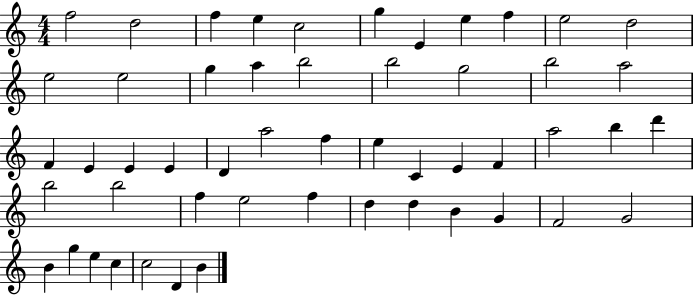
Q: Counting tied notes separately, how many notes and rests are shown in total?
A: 52